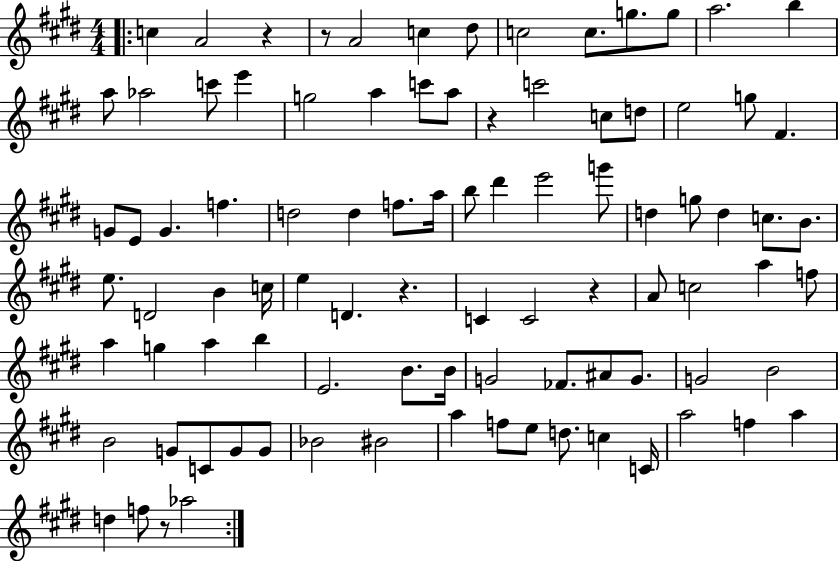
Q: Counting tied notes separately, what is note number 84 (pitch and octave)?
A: D5